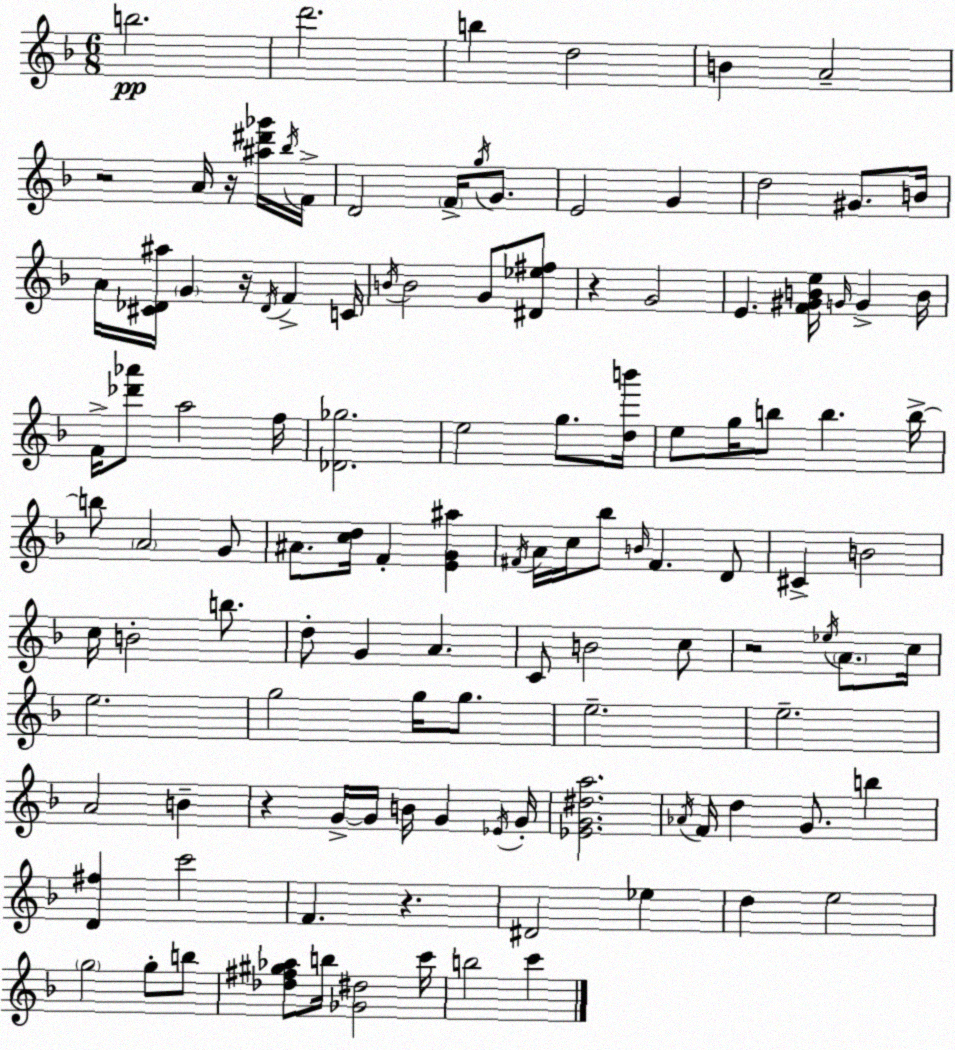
X:1
T:
M:6/8
L:1/8
K:Dm
!pp!=b6 | d'6 | =b2 d4 | =B2 !tenuto!A4 |
z4 A/2 z/2 [^a^d'_g']/2 {/b/2} !accent!F/2 | D4 !accent!F/2 {/g/2} G3/2 | E4 G2 | d4 ^G3/2 =B/2 |
A/2 [^C_D^a]/2 G2 z/2 {/_D/2} !accent!F2 =C/2 | {/=B/2} =B4 G [^D_e^f] | z2 G4 | E3 [F^G=Be]/2 {=G/2} !accent!=G2 =B/2 |
!accent!F/2 [_d'_a'] =a4 f/2 | [_D_g]6 | e4 g3/2 [d=b']/2 | e g/2 =b =b3 !accent!=b/2- |
=b A4 G | ^A3/2 [cd]/2 .F2 [EG^a]2 | {/^F/2} A/2 c/2 b {=B/2} ^F3 D | !accent!^C2 =B4 |
c/2 .=B4 =b3/2 | .d G2 A3 | C =B4 c | z4 {/_e/2} A3/2 c/2 |
e6 | g4 g/2 g3/2 | !tenuto!e6 | !tenuto!e6 |
A4 !tenuto!=B2 | z2 !accent!G/2- G/2 =B/2 G2 {/_E/2} .G/2 | [_EG^da]6 | {/_A/2} F/2 d2 G3/2 =b2 |
[D^f]2 c'4 | F3 z3 | ^D4 _e2 | d2 e4 |
g4 .g =b | [_d^f^g_a] =b/2 [_G^d]4 c'/2 | =b4 c'2 |]